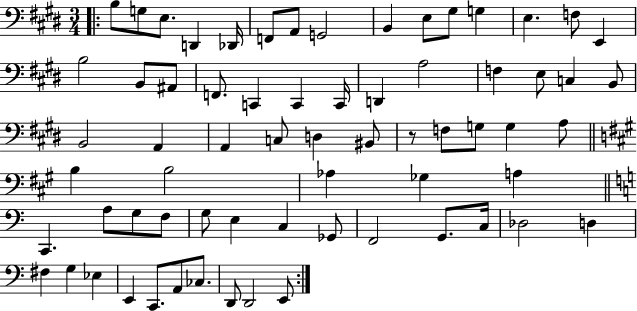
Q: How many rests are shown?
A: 1